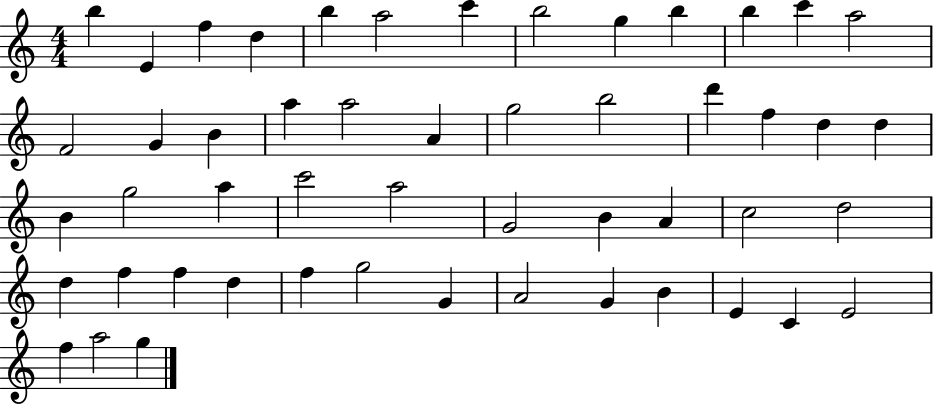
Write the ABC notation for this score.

X:1
T:
M:4/4
L:1/8
K:C
b2 E2 f2 d2 | b2 a4 c'2 | b4 g2 b2 | b2 c'2 a4 |
F4 G2 B2 | a2 a4 A2 | g4 b4 | d'2 f2 d2 d2 |
B2 g4 a2 | c'4 a4 | G4 B2 A2 | c4 d4 |
d2 f2 f2 d2 | f2 g4 G2 | A4 G2 B2 | E2 C2 E4 |
f2 a4 g2 |]